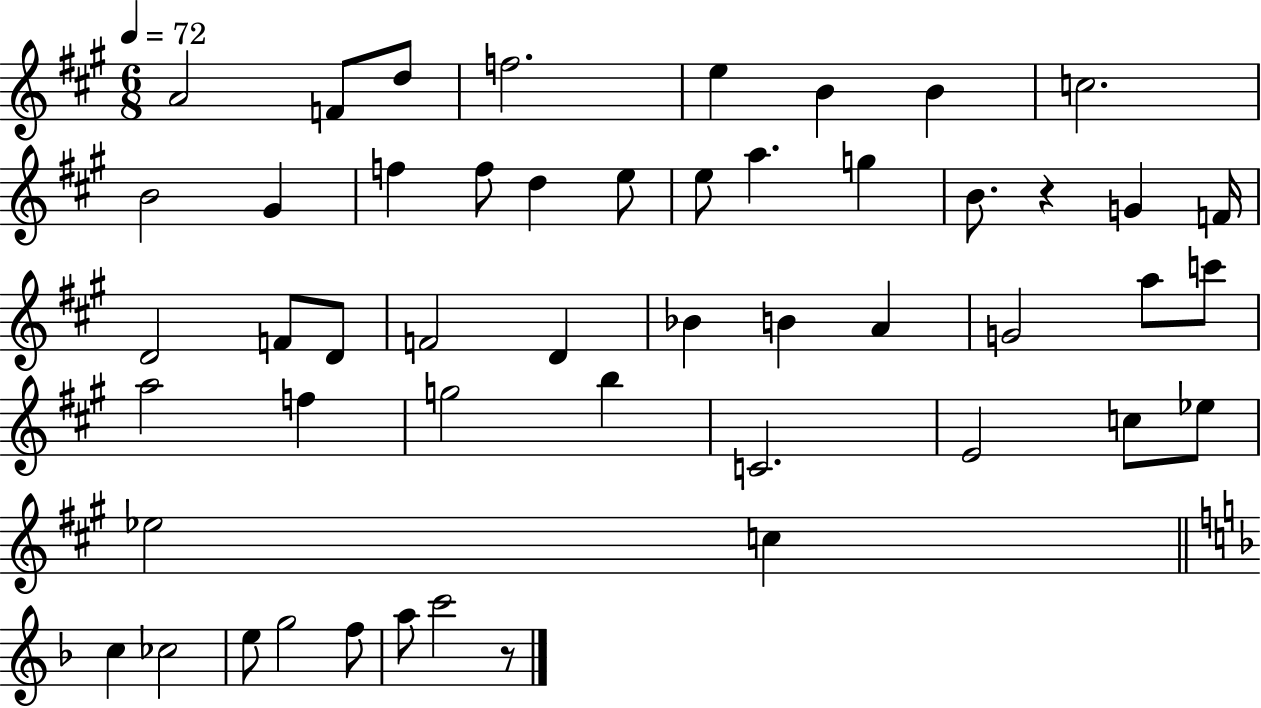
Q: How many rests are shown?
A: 2